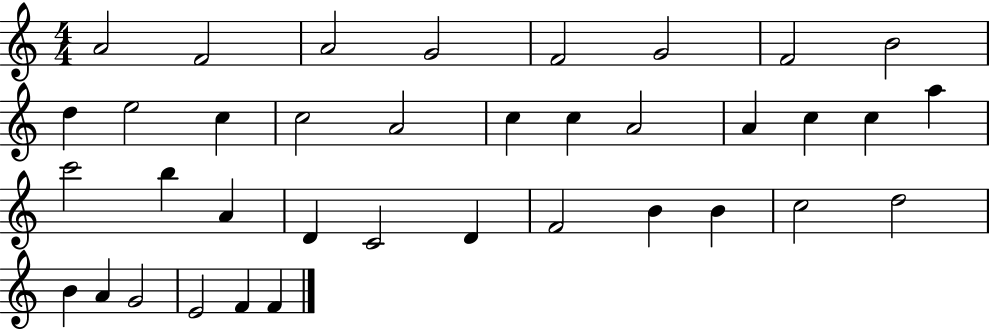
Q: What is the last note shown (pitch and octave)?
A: F4